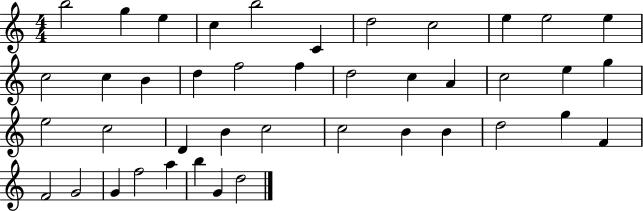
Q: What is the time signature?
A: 4/4